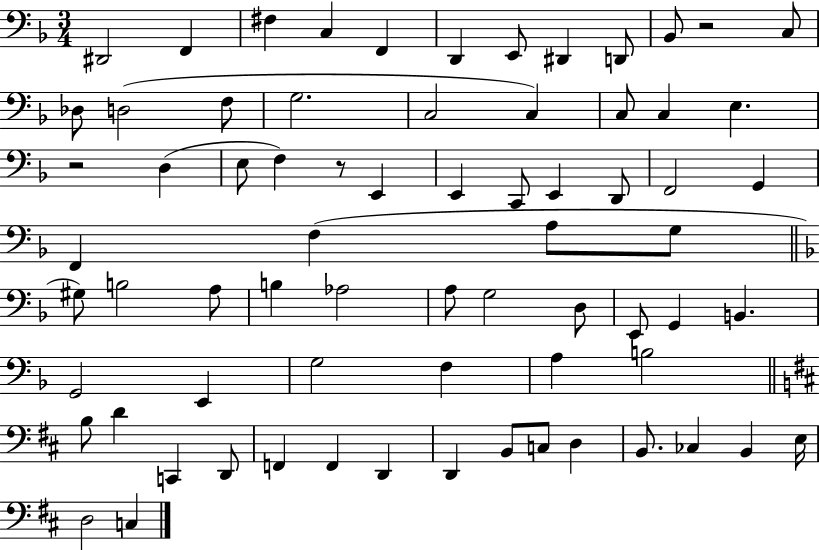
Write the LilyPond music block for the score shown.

{
  \clef bass
  \numericTimeSignature
  \time 3/4
  \key f \major
  dis,2 f,4 | fis4 c4 f,4 | d,4 e,8 dis,4 d,8 | bes,8 r2 c8 | \break des8 d2( f8 | g2. | c2 c4) | c8 c4 e4. | \break r2 d4( | e8 f4) r8 e,4 | e,4 c,8 e,4 d,8 | f,2 g,4 | \break f,4 f4( a8 g8 | \bar "||" \break \key d \minor gis8) b2 a8 | b4 aes2 | a8 g2 d8 | e,8 g,4 b,4. | \break g,2 e,4 | g2 f4 | a4 b2 | \bar "||" \break \key d \major b8 d'4 c,4 d,8 | f,4 f,4 d,4 | d,4 b,8 c8 d4 | b,8. ces4 b,4 e16 | \break d2 c4 | \bar "|."
}